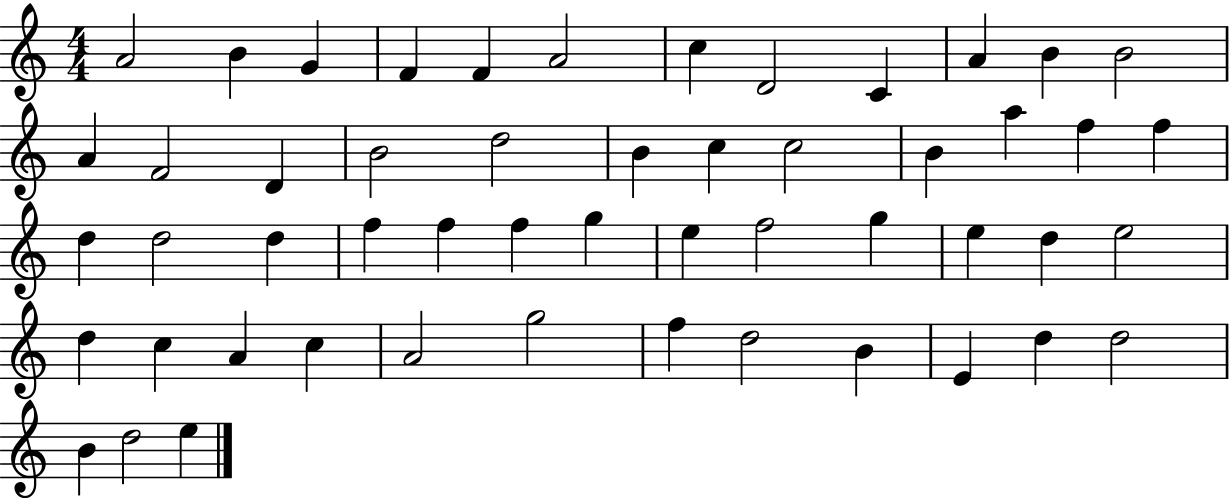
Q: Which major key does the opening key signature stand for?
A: C major